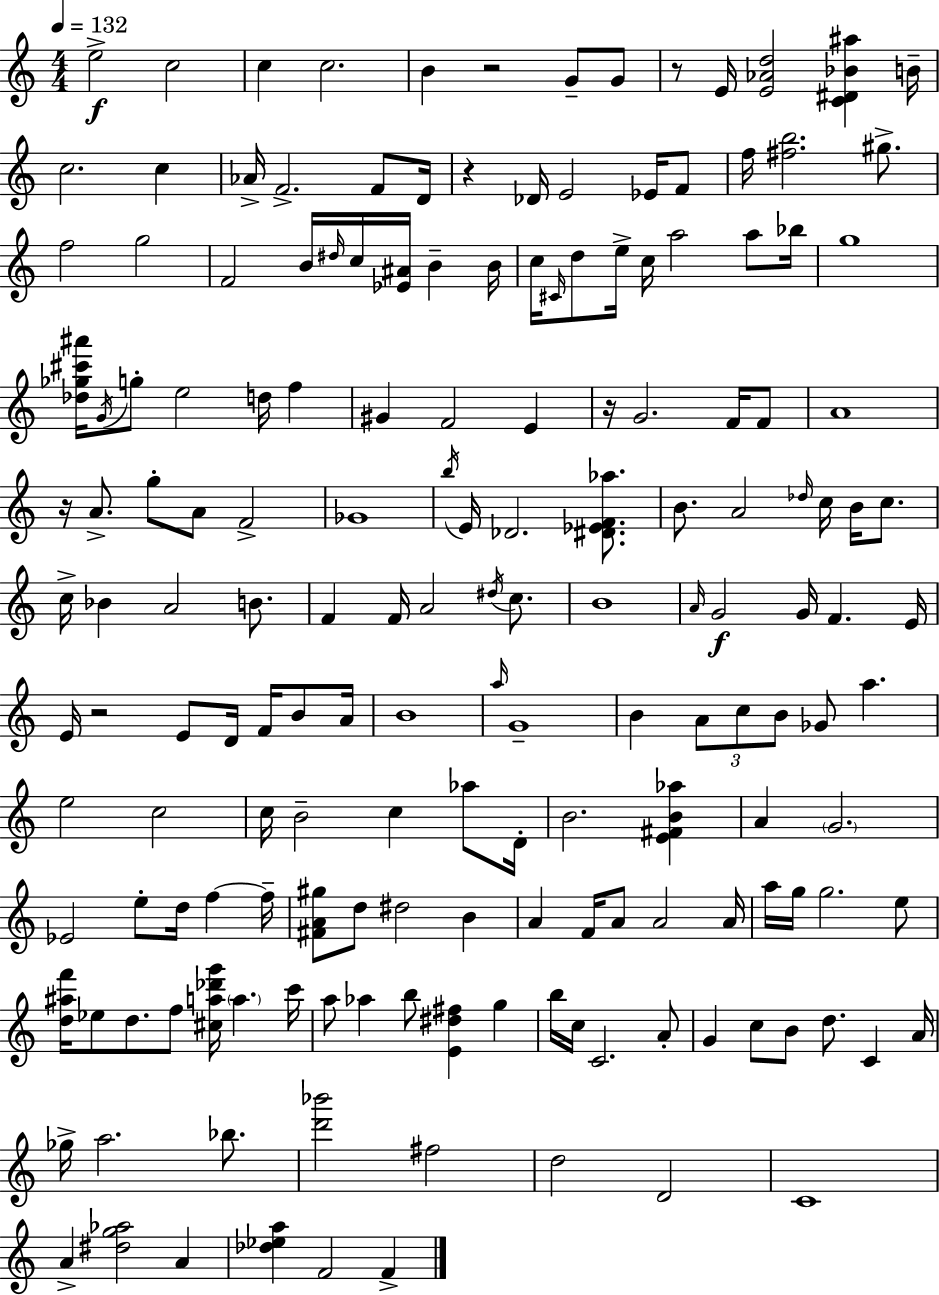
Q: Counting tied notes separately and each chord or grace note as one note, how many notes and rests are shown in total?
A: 171